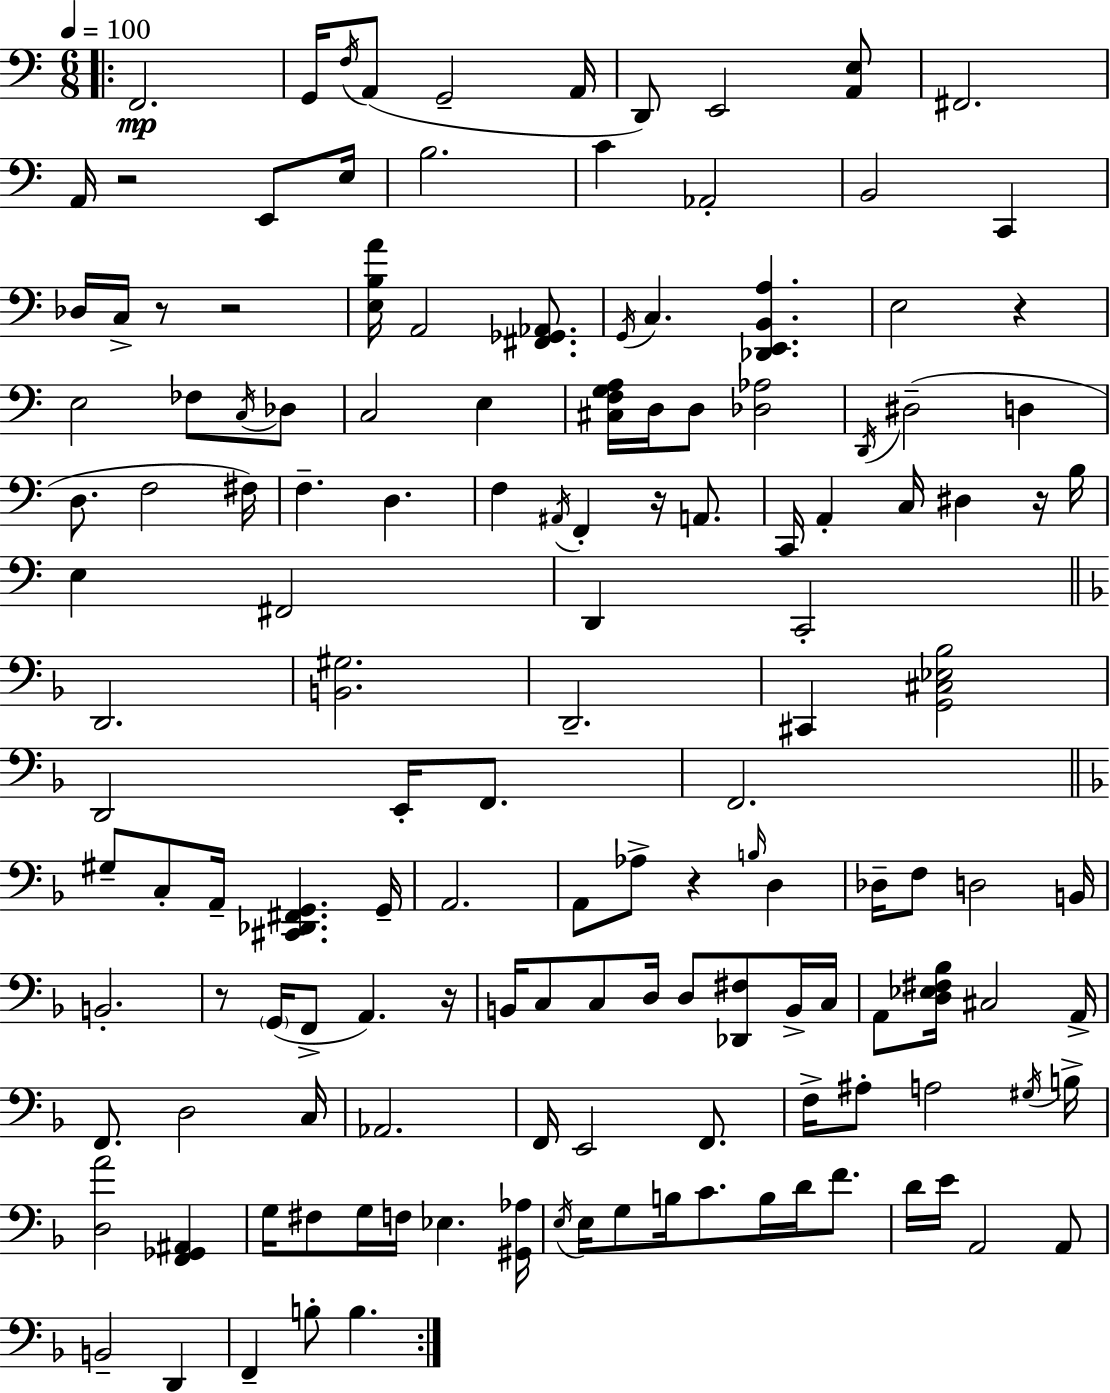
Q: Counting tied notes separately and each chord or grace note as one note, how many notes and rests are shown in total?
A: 143